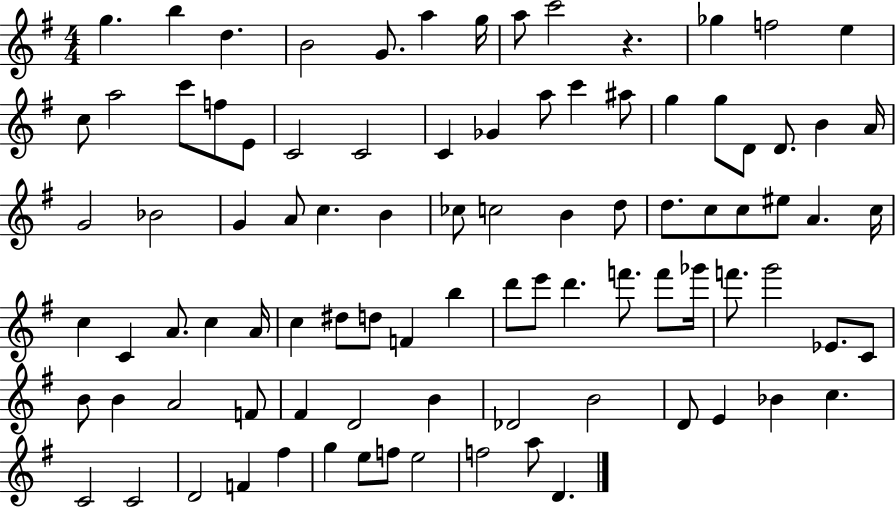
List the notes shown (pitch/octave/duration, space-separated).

G5/q. B5/q D5/q. B4/h G4/e. A5/q G5/s A5/e C6/h R/q. Gb5/q F5/h E5/q C5/e A5/h C6/e F5/e E4/e C4/h C4/h C4/q Gb4/q A5/e C6/q A#5/e G5/q G5/e D4/e D4/e. B4/q A4/s G4/h Bb4/h G4/q A4/e C5/q. B4/q Cb5/e C5/h B4/q D5/e D5/e. C5/e C5/e E#5/e A4/q. C5/s C5/q C4/q A4/e. C5/q A4/s C5/q D#5/e D5/e F4/q B5/q D6/e E6/e D6/q. F6/e. F6/e Gb6/s F6/e. G6/h Eb4/e. C4/e B4/e B4/q A4/h F4/e F#4/q D4/h B4/q Db4/h B4/h D4/e E4/q Bb4/q C5/q. C4/h C4/h D4/h F4/q F#5/q G5/q E5/e F5/e E5/h F5/h A5/e D4/q.